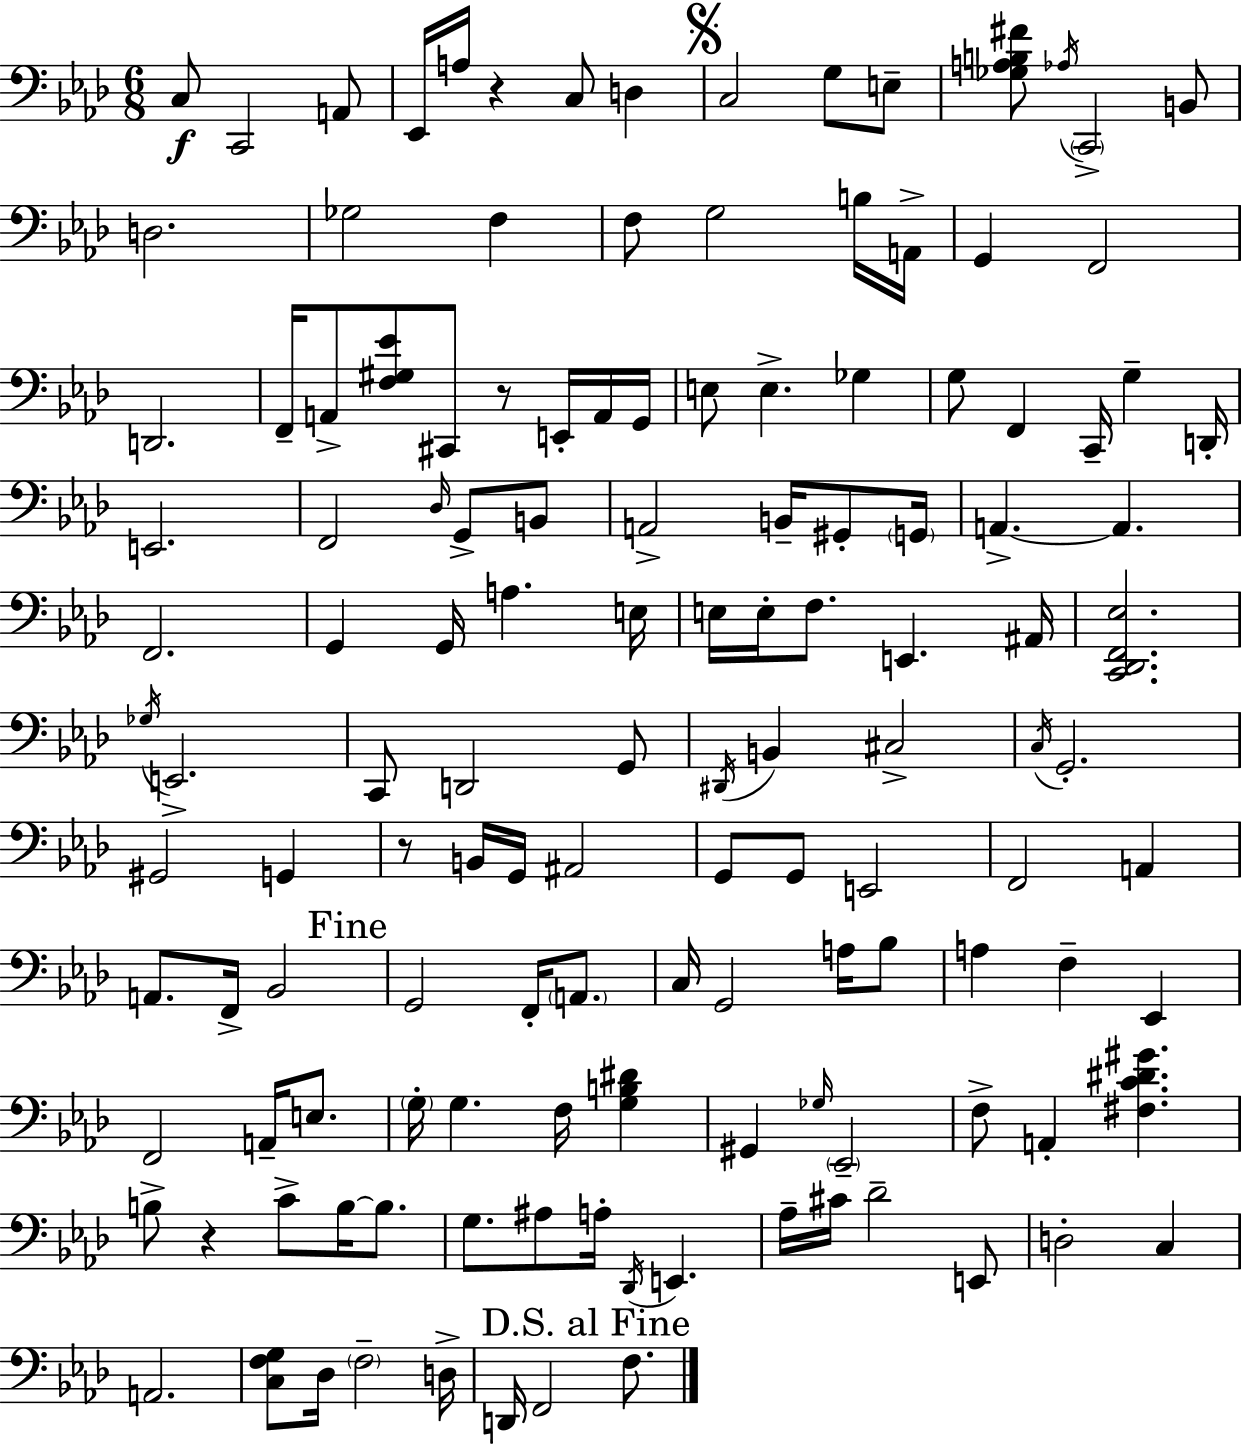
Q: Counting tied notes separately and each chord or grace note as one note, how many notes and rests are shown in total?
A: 134